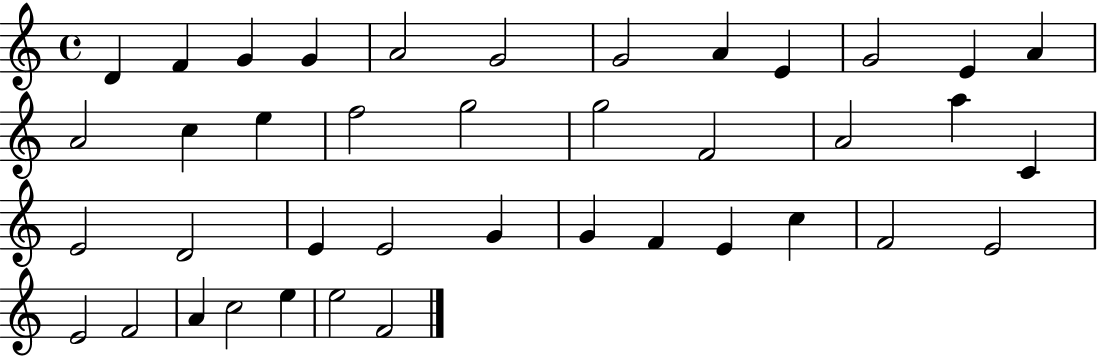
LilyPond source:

{
  \clef treble
  \time 4/4
  \defaultTimeSignature
  \key c \major
  d'4 f'4 g'4 g'4 | a'2 g'2 | g'2 a'4 e'4 | g'2 e'4 a'4 | \break a'2 c''4 e''4 | f''2 g''2 | g''2 f'2 | a'2 a''4 c'4 | \break e'2 d'2 | e'4 e'2 g'4 | g'4 f'4 e'4 c''4 | f'2 e'2 | \break e'2 f'2 | a'4 c''2 e''4 | e''2 f'2 | \bar "|."
}